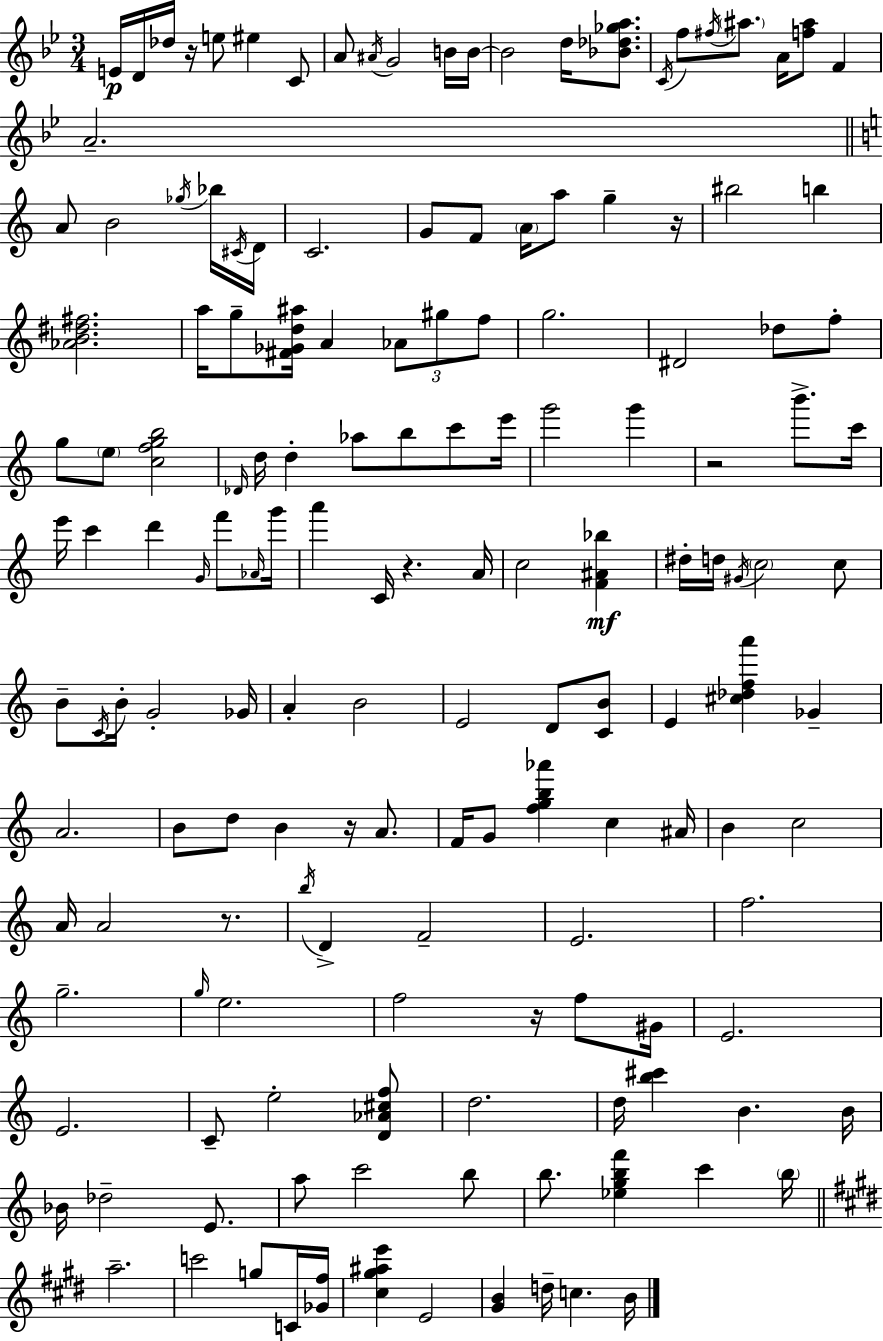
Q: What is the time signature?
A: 3/4